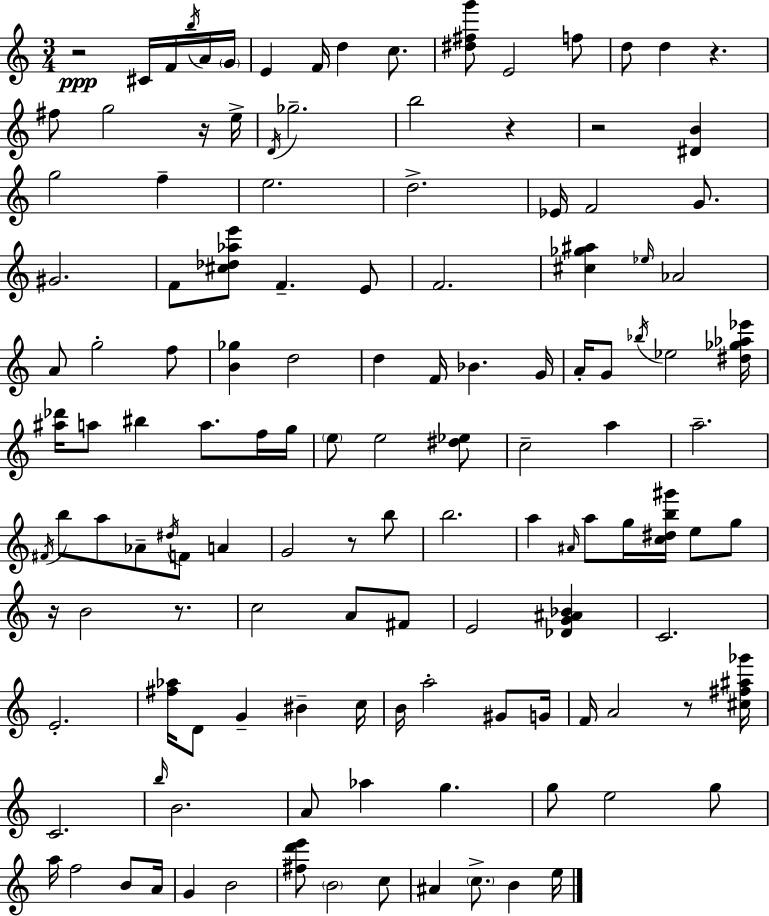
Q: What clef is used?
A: treble